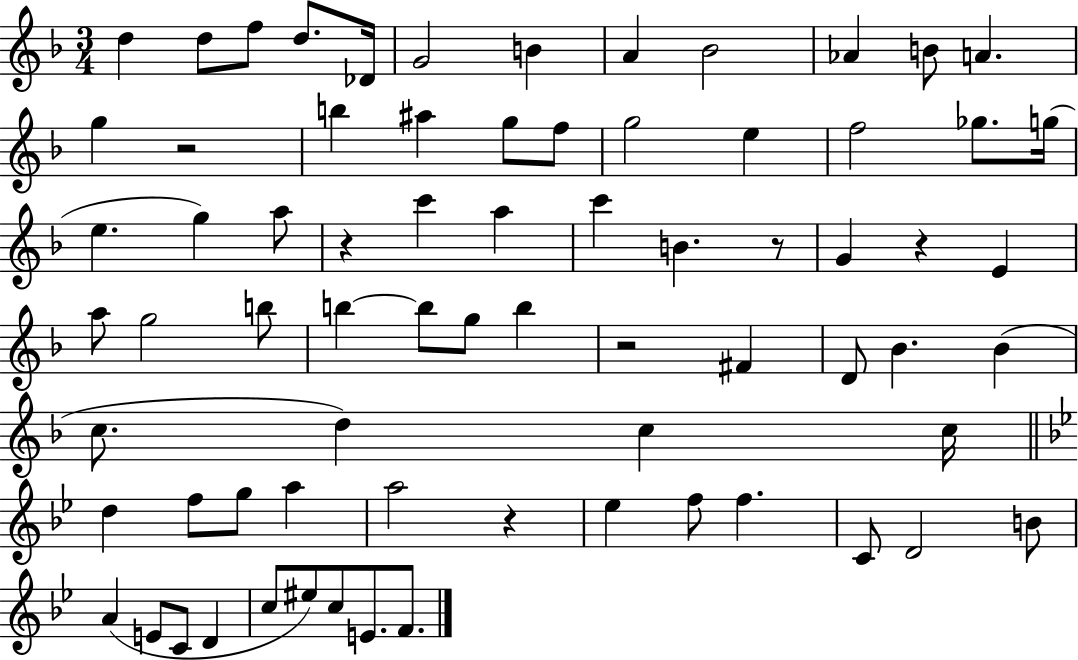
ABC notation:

X:1
T:
M:3/4
L:1/8
K:F
d2 d f d3/2 _D/2 | G4 =B2 | A2 B4 | _A2 =B =A3 |
g2 z4 | =b2 ^a2 g f | g4 e2 | f4 _g3/2 (=g/2 |
e3 g2) a | z2 c'2 a2 | c'2 =B3 z | G2 z2 E2 |
a g4 =b | =b2- =b g =b2 | z4 ^F2 | D B3 (B2 |
c3/2 d2) c2 c/2 ||
K:Gm
d2 f g a2 | a4 z2 | e2 f f3 | C D4 =B |
(A2 =E C D2 | c ^e) c =E3/2 F3/2 |]